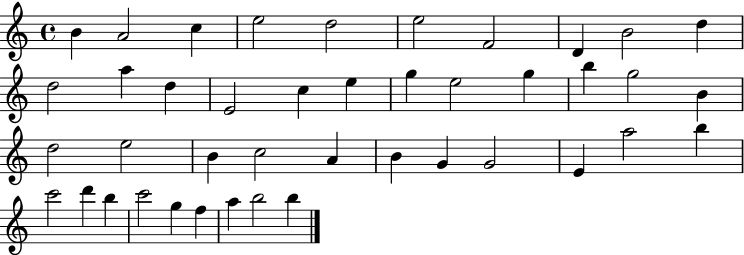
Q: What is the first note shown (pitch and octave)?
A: B4